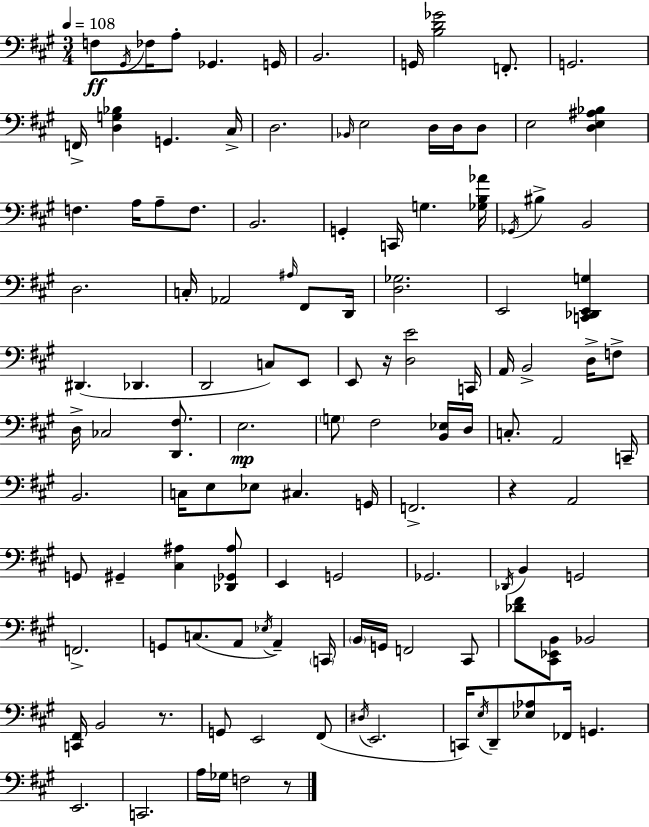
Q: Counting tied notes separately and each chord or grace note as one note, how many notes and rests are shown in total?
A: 121